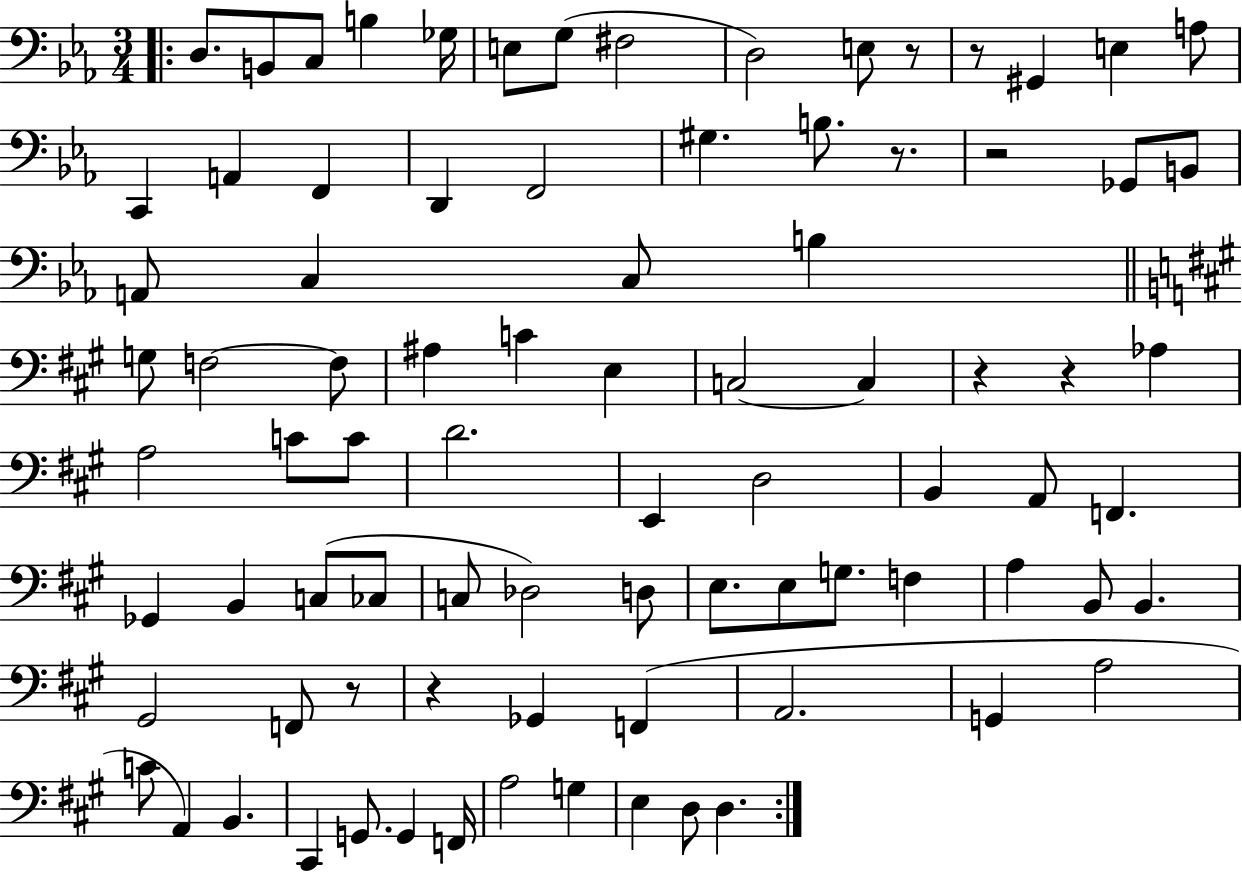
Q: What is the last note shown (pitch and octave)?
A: D3